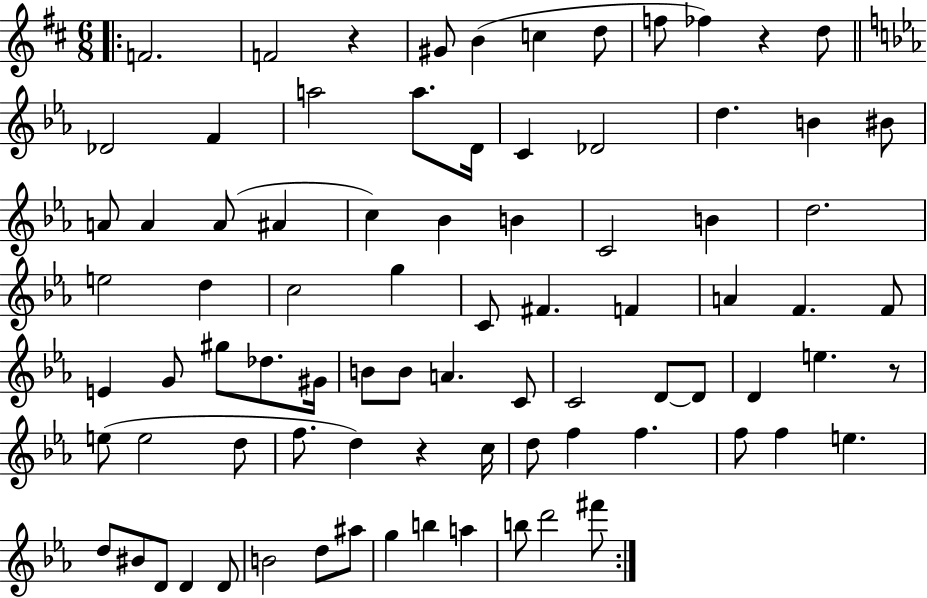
F4/h. F4/h R/q G#4/e B4/q C5/q D5/e F5/e Fb5/q R/q D5/e Db4/h F4/q A5/h A5/e. D4/s C4/q Db4/h D5/q. B4/q B#4/e A4/e A4/q A4/e A#4/q C5/q Bb4/q B4/q C4/h B4/q D5/h. E5/h D5/q C5/h G5/q C4/e F#4/q. F4/q A4/q F4/q. F4/e E4/q G4/e G#5/e Db5/e. G#4/s B4/e B4/e A4/q. C4/e C4/h D4/e D4/e D4/q E5/q. R/e E5/e E5/h D5/e F5/e. D5/q R/q C5/s D5/e F5/q F5/q. F5/e F5/q E5/q. D5/e B#4/e D4/e D4/q D4/e B4/h D5/e A#5/e G5/q B5/q A5/q B5/e D6/h F#6/e